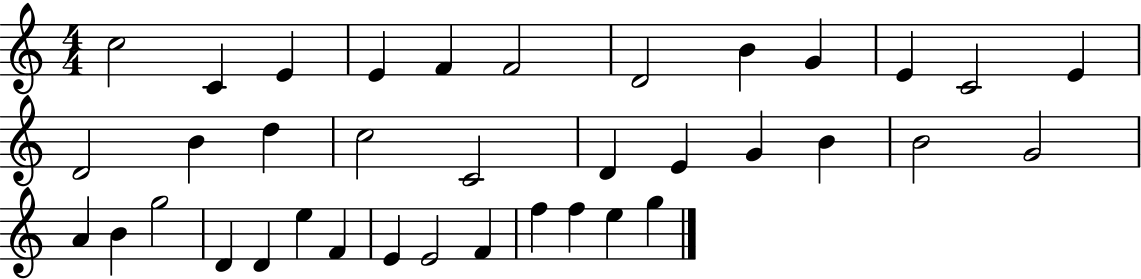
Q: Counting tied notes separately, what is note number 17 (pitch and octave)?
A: C4